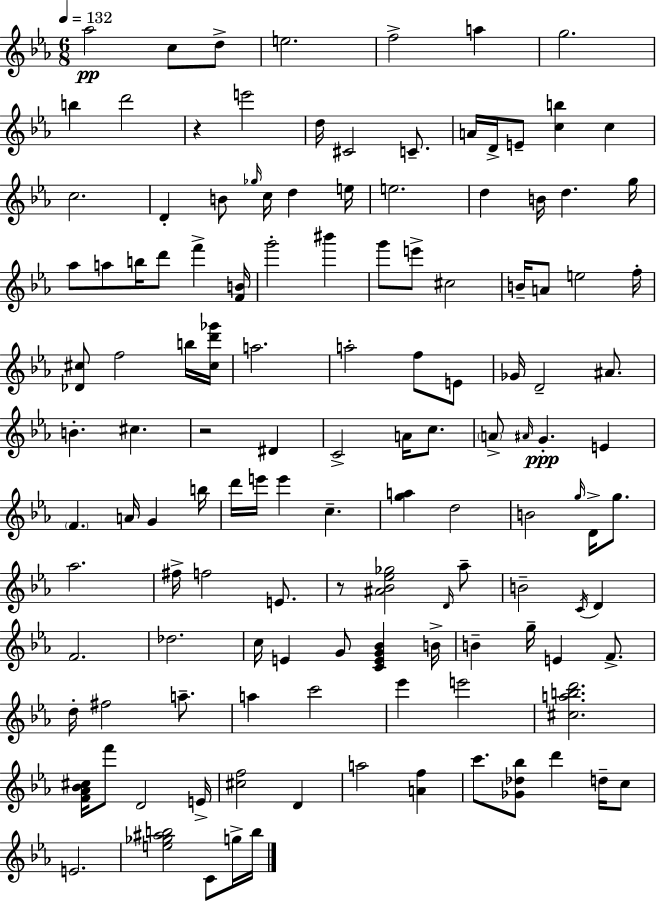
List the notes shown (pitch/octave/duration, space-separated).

Ab5/h C5/e D5/e E5/h. F5/h A5/q G5/h. B5/q D6/h R/q E6/h D5/s C#4/h C4/e. A4/s D4/s E4/e [C5,B5]/q C5/q C5/h. D4/q B4/e {Gb5/s} C5/s D5/q E5/s E5/h. D5/q B4/s D5/q. G5/s Ab5/e A5/e B5/s D6/e F6/q [F4,B4]/s G6/h B#6/q G6/e E6/e C#5/h B4/s A4/e E5/h F5/s [Db4,C#5]/e F5/h B5/s [C#5,D6,Gb6]/s A5/h. A5/h F5/e E4/e Gb4/s D4/h A#4/e. B4/q. C#5/q. R/h D#4/q C4/h A4/s C5/e. A4/e {A#4/s} G4/q. E4/q F4/q. A4/s G4/q B5/s D6/s E6/s E6/q C5/q. [G5,A5]/q D5/h B4/h {G5/s} D4/s G5/e. Ab5/h. F#5/s F5/h E4/e. R/e [A#4,Bb4,Eb5,Gb5]/h {D4/s} Ab5/e B4/h {C4/s} D4/q F4/h. Db5/h. C5/s E4/q G4/e [C4,E4,G4,Bb4]/q B4/s B4/q G5/s E4/q F4/e. D5/s F#5/h A5/e. A5/q C6/h Eb6/q E6/h [C#5,A5,B5,D6]/h. [F4,Ab4,Bb4,C#5]/s F6/e D4/h E4/s [C#5,F5]/h D4/q A5/h [A4,F5]/q C6/e. [Gb4,Db5,Bb5]/e D6/q D5/s C5/e E4/h. [E5,Gb5,A#5,B5]/h C4/e G5/s B5/s